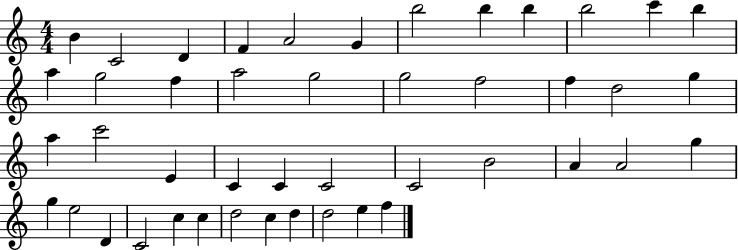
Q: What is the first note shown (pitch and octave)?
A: B4